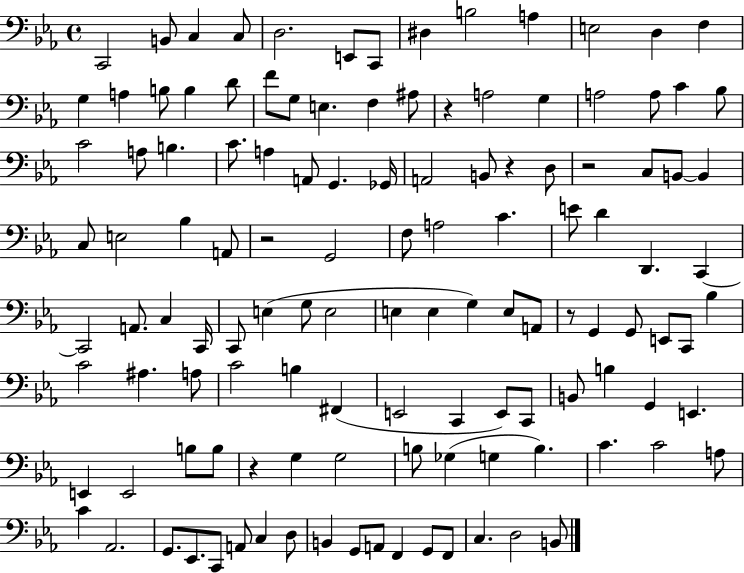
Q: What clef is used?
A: bass